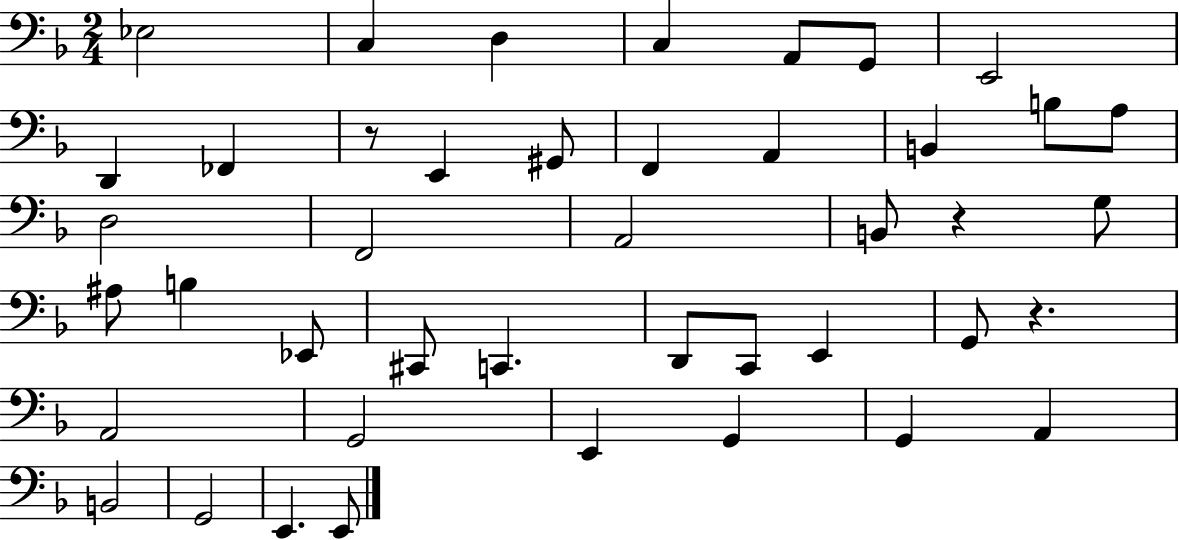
{
  \clef bass
  \numericTimeSignature
  \time 2/4
  \key f \major
  ees2 | c4 d4 | c4 a,8 g,8 | e,2 | \break d,4 fes,4 | r8 e,4 gis,8 | f,4 a,4 | b,4 b8 a8 | \break d2 | f,2 | a,2 | b,8 r4 g8 | \break ais8 b4 ees,8 | cis,8 c,4. | d,8 c,8 e,4 | g,8 r4. | \break a,2 | g,2 | e,4 g,4 | g,4 a,4 | \break b,2 | g,2 | e,4. e,8 | \bar "|."
}